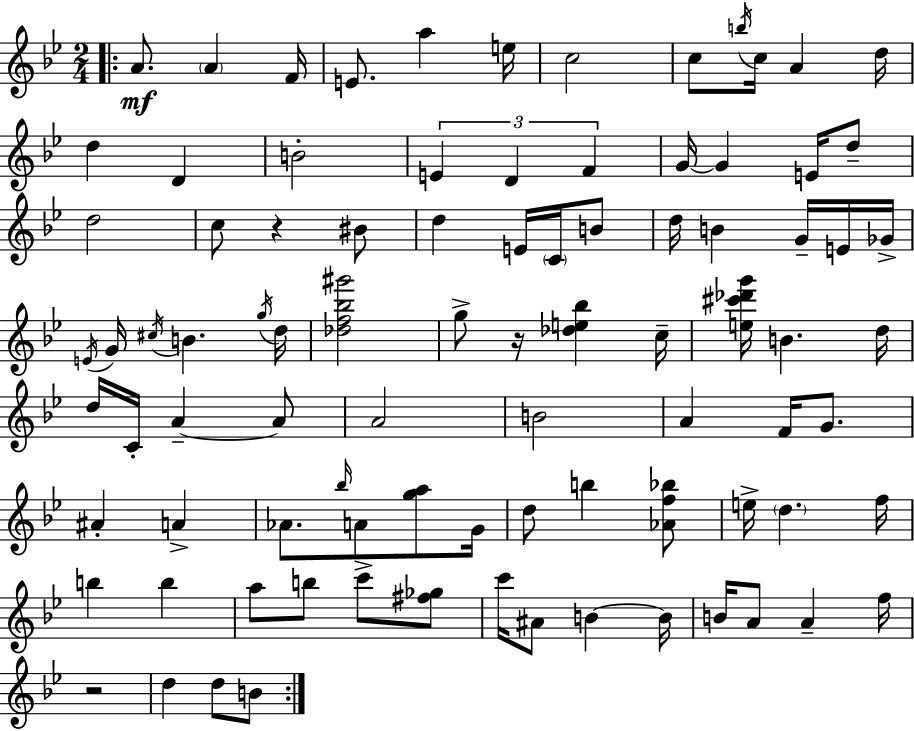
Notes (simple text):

A4/e. A4/q F4/s E4/e. A5/q E5/s C5/h C5/e {B5/s} C5/s A4/q D5/s D5/q D4/q B4/h 3(E4/q D4/q F4/q) G4/s G4/q E4/s D5/e D5/h C5/e R/q B#4/e D5/q E4/s C4/s B4/e D5/s B4/q G4/s E4/s Gb4/s {E4/s} G4/s {C#5/s} B4/q. {G5/s} D5/s [Db5,F5,Bb5,G#6]/h G5/e R/s [Db5,E5,Bb5]/q C5/s [E5,C#6,Db6,G6]/s B4/q. D5/s D5/s C4/s A4/q A4/e A4/h B4/h A4/q F4/s G4/e. A#4/q A4/q Ab4/e. {Bb5/s} A4/e [G5,A5]/e G4/s D5/e B5/q [Ab4,F5,Bb5]/e E5/s D5/q. F5/s B5/q B5/q A5/e B5/e C6/e [F#5,Gb5]/e C6/s A#4/e B4/q B4/s B4/s A4/e A4/q F5/s R/h D5/q D5/e B4/e